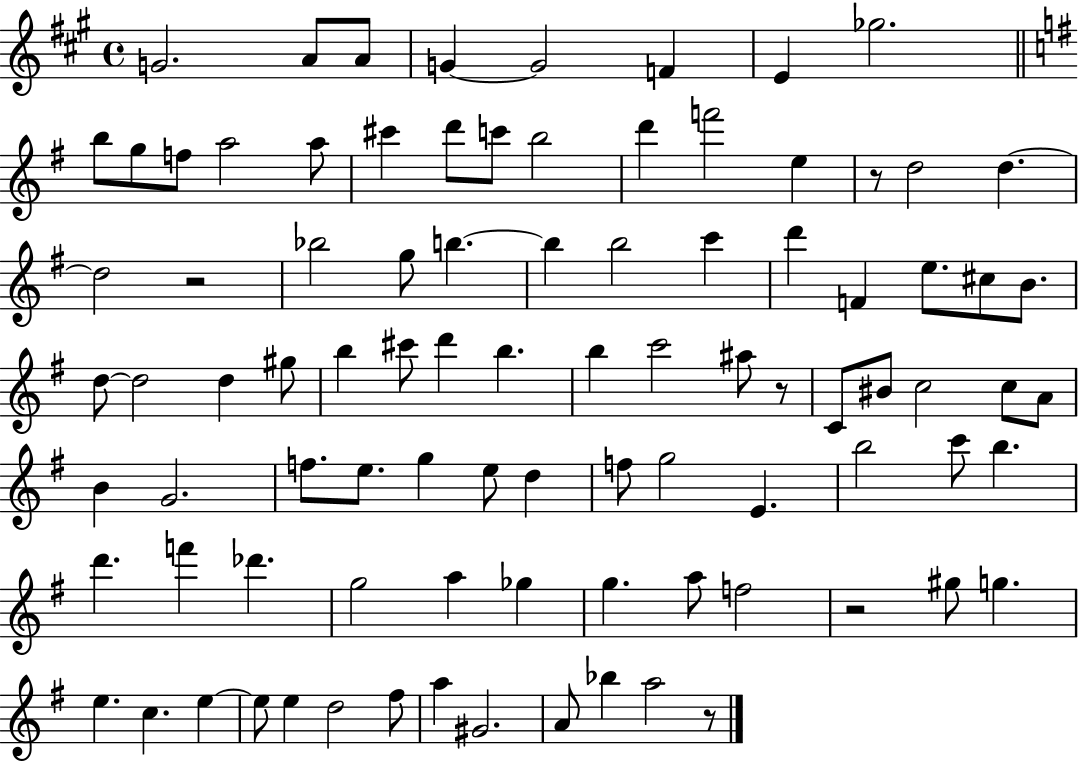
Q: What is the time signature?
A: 4/4